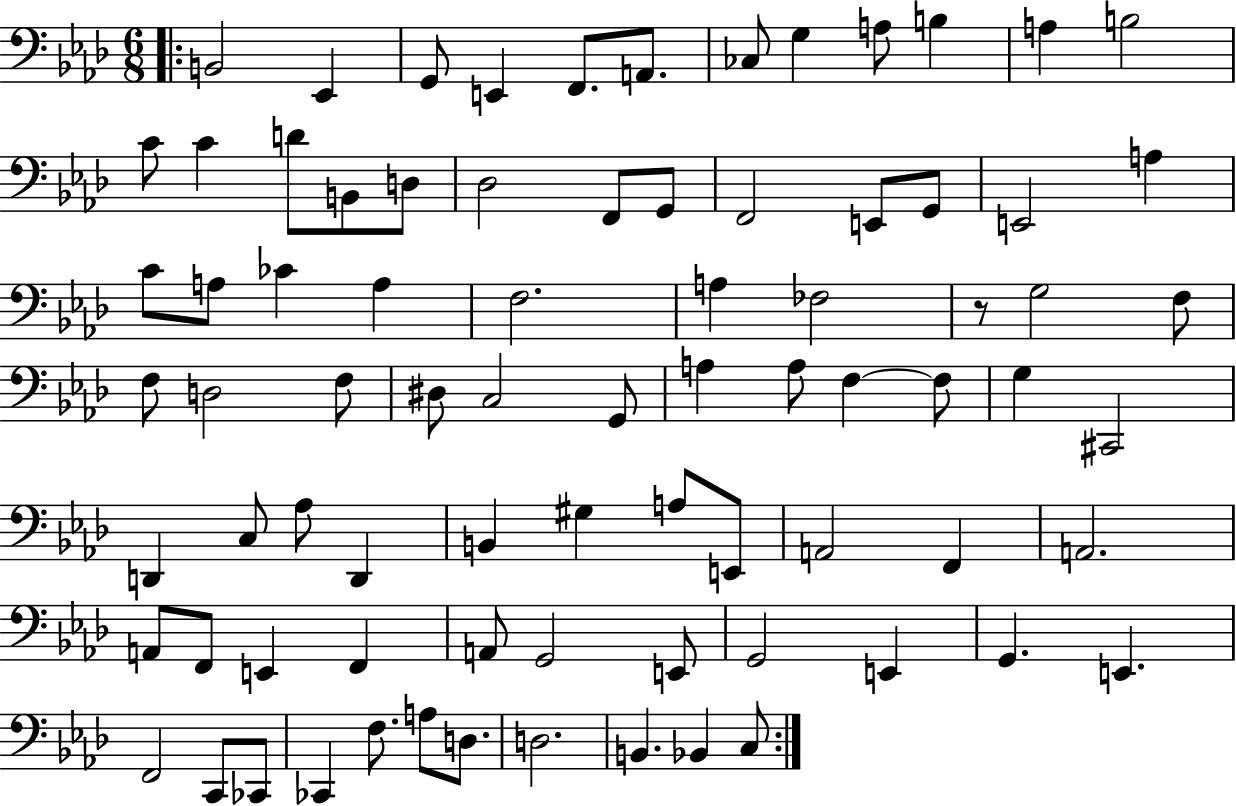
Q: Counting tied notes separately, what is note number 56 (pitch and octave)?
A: F2